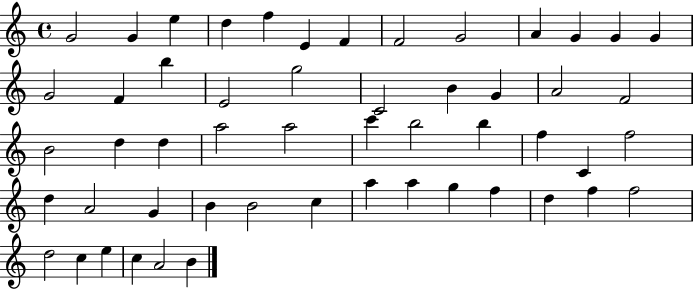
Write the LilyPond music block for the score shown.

{
  \clef treble
  \time 4/4
  \defaultTimeSignature
  \key c \major
  g'2 g'4 e''4 | d''4 f''4 e'4 f'4 | f'2 g'2 | a'4 g'4 g'4 g'4 | \break g'2 f'4 b''4 | e'2 g''2 | c'2 b'4 g'4 | a'2 f'2 | \break b'2 d''4 d''4 | a''2 a''2 | c'''4 b''2 b''4 | f''4 c'4 f''2 | \break d''4 a'2 g'4 | b'4 b'2 c''4 | a''4 a''4 g''4 f''4 | d''4 f''4 f''2 | \break d''2 c''4 e''4 | c''4 a'2 b'4 | \bar "|."
}